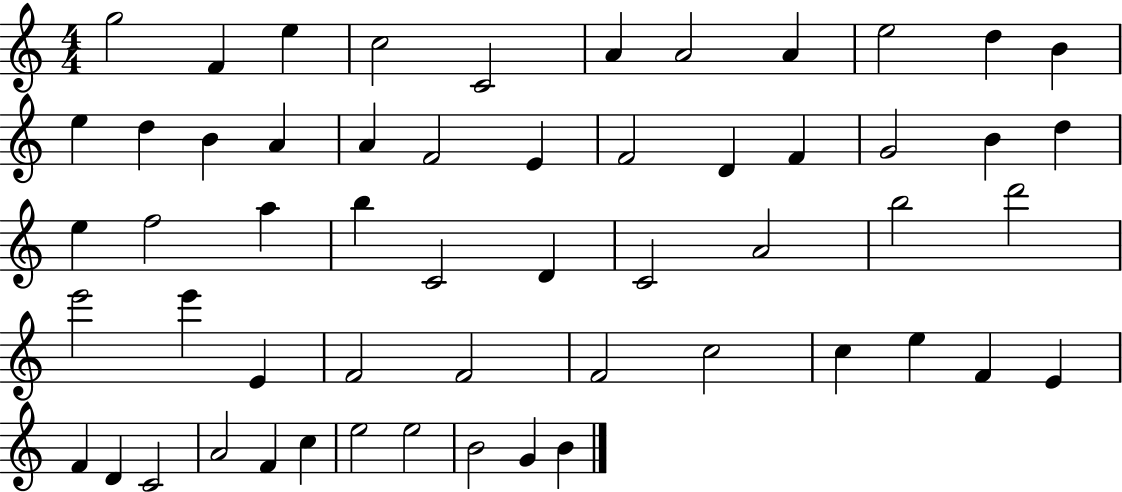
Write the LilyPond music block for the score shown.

{
  \clef treble
  \numericTimeSignature
  \time 4/4
  \key c \major
  g''2 f'4 e''4 | c''2 c'2 | a'4 a'2 a'4 | e''2 d''4 b'4 | \break e''4 d''4 b'4 a'4 | a'4 f'2 e'4 | f'2 d'4 f'4 | g'2 b'4 d''4 | \break e''4 f''2 a''4 | b''4 c'2 d'4 | c'2 a'2 | b''2 d'''2 | \break e'''2 e'''4 e'4 | f'2 f'2 | f'2 c''2 | c''4 e''4 f'4 e'4 | \break f'4 d'4 c'2 | a'2 f'4 c''4 | e''2 e''2 | b'2 g'4 b'4 | \break \bar "|."
}